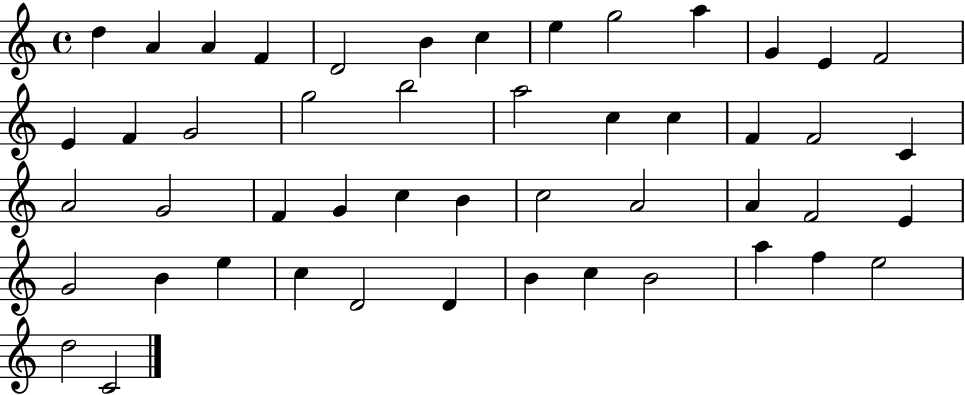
{
  \clef treble
  \time 4/4
  \defaultTimeSignature
  \key c \major
  d''4 a'4 a'4 f'4 | d'2 b'4 c''4 | e''4 g''2 a''4 | g'4 e'4 f'2 | \break e'4 f'4 g'2 | g''2 b''2 | a''2 c''4 c''4 | f'4 f'2 c'4 | \break a'2 g'2 | f'4 g'4 c''4 b'4 | c''2 a'2 | a'4 f'2 e'4 | \break g'2 b'4 e''4 | c''4 d'2 d'4 | b'4 c''4 b'2 | a''4 f''4 e''2 | \break d''2 c'2 | \bar "|."
}